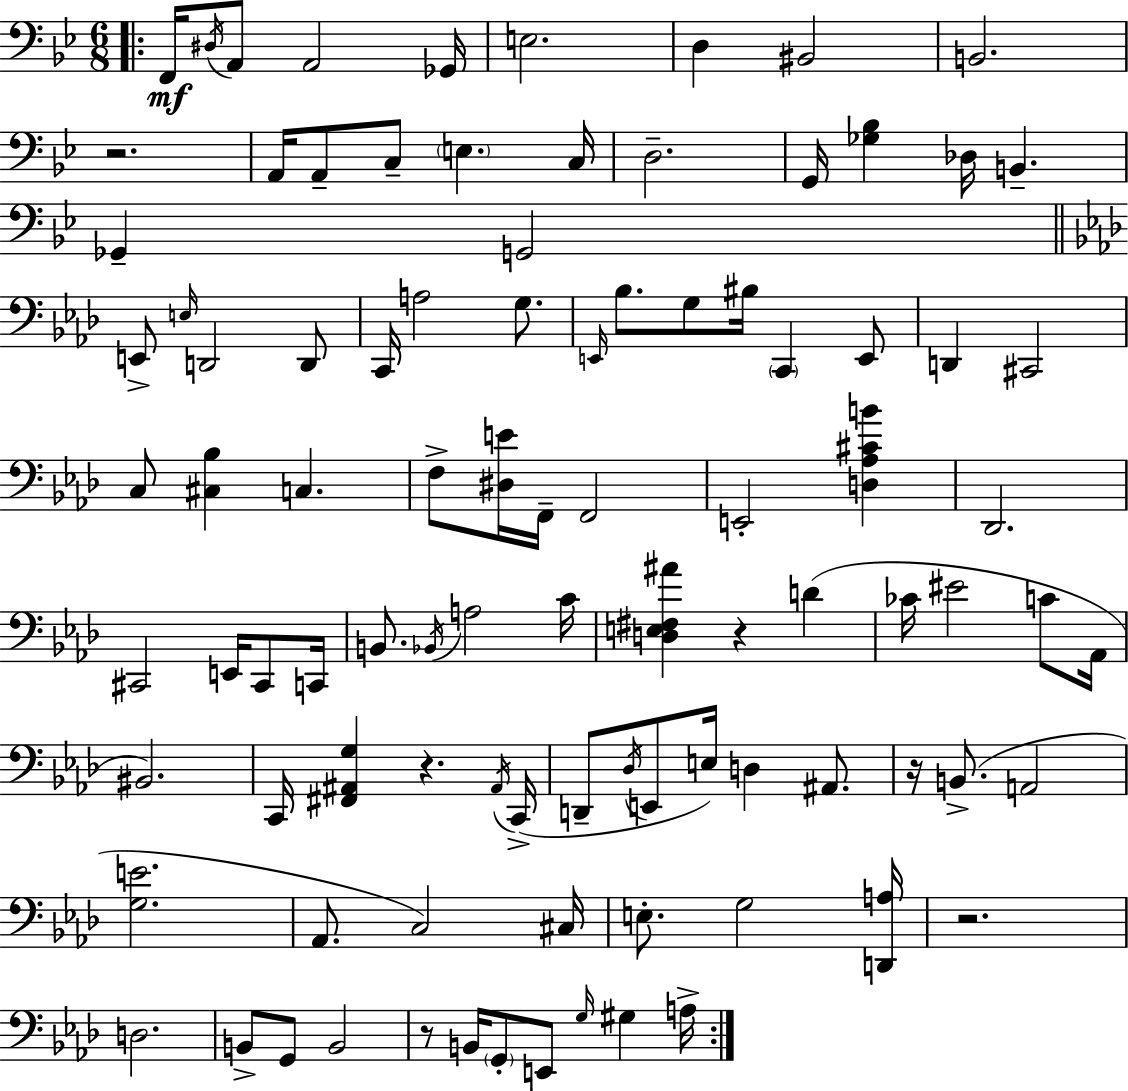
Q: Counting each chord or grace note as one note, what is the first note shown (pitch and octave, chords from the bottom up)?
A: F2